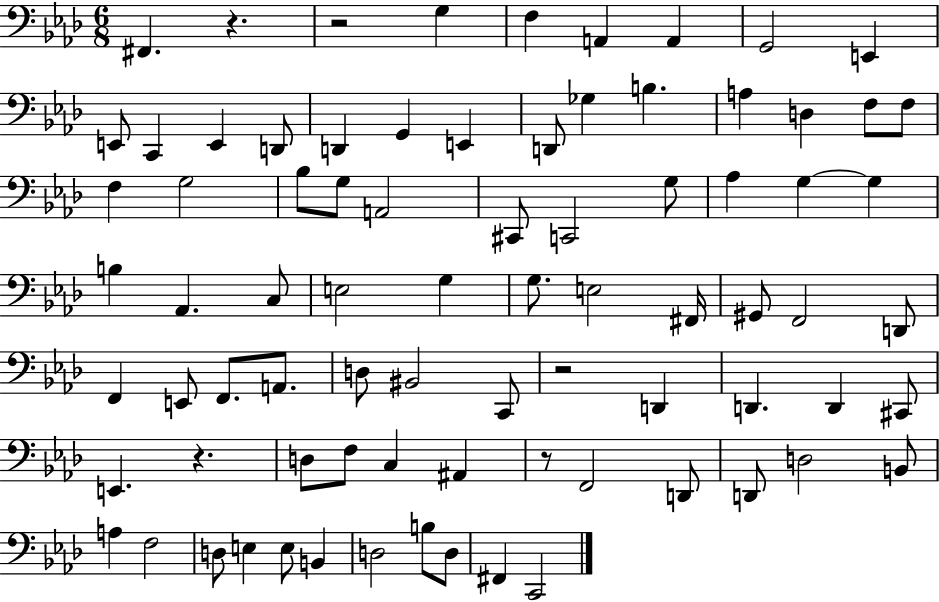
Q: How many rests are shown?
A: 5